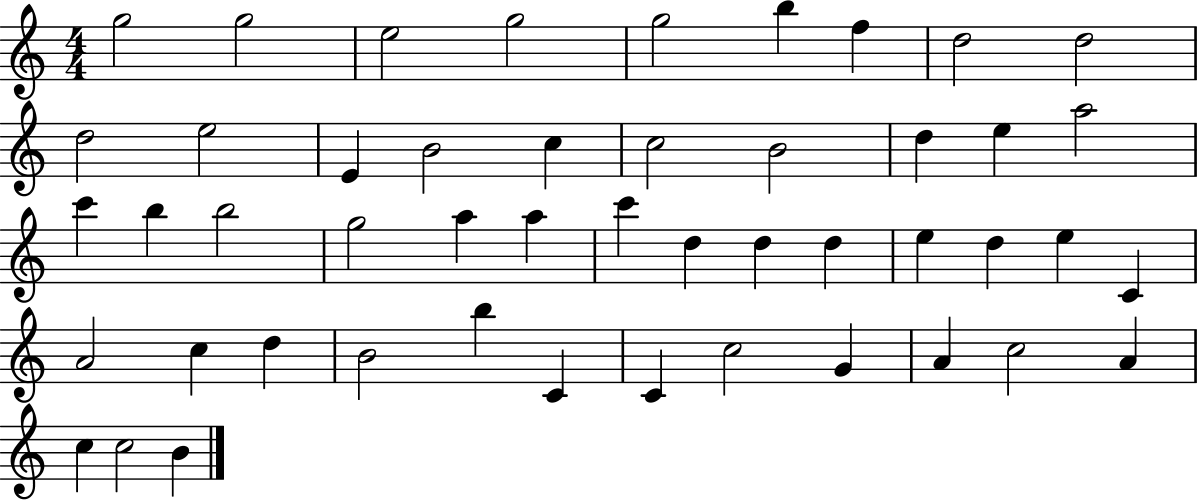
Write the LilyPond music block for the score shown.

{
  \clef treble
  \numericTimeSignature
  \time 4/4
  \key c \major
  g''2 g''2 | e''2 g''2 | g''2 b''4 f''4 | d''2 d''2 | \break d''2 e''2 | e'4 b'2 c''4 | c''2 b'2 | d''4 e''4 a''2 | \break c'''4 b''4 b''2 | g''2 a''4 a''4 | c'''4 d''4 d''4 d''4 | e''4 d''4 e''4 c'4 | \break a'2 c''4 d''4 | b'2 b''4 c'4 | c'4 c''2 g'4 | a'4 c''2 a'4 | \break c''4 c''2 b'4 | \bar "|."
}